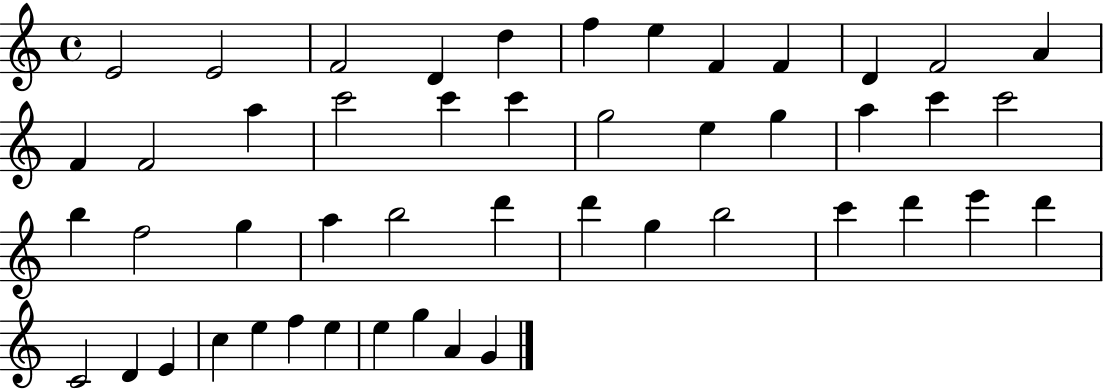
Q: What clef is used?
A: treble